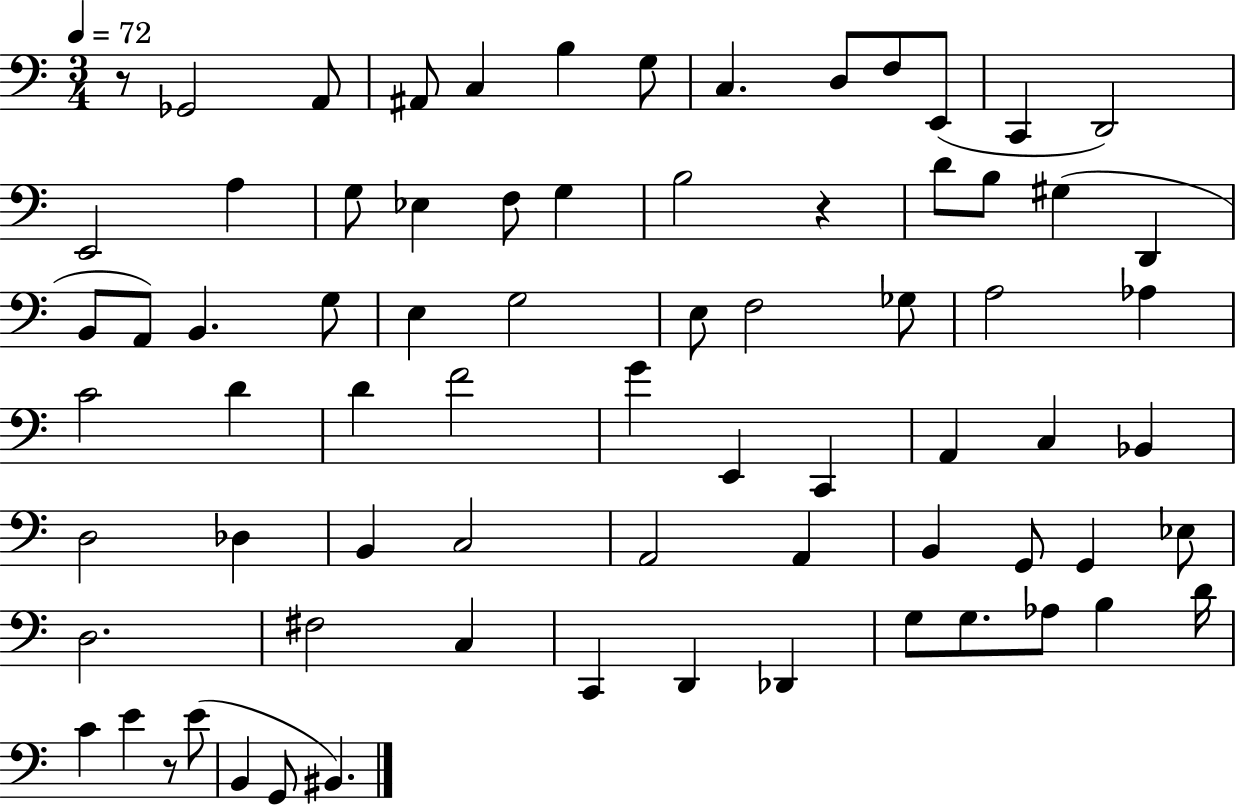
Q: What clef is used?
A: bass